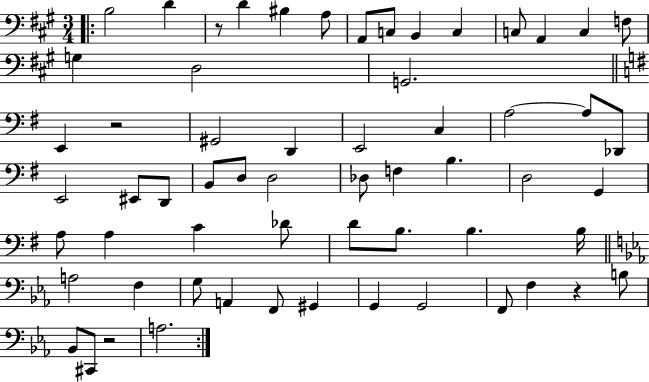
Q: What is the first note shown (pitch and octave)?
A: B3